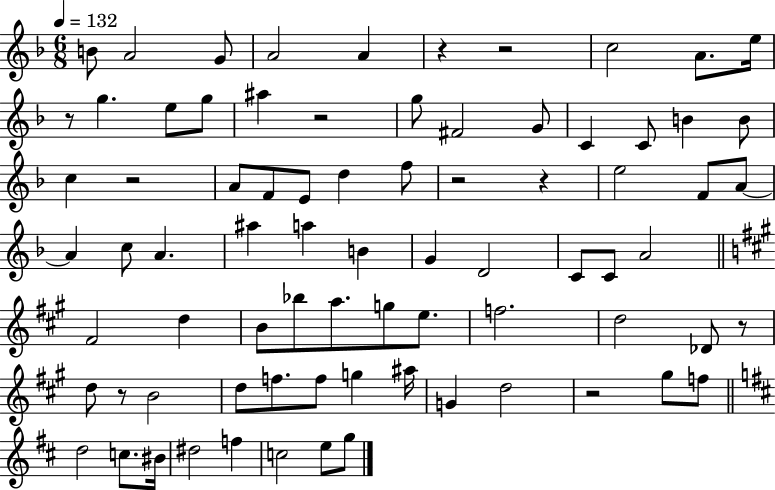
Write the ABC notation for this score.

X:1
T:
M:6/8
L:1/8
Q:1/4=132
K:F
=B A4 G | A4 A2 | z2 z4 | c4 A3/2 e/2 |
z g3 e g | ^a2 z4 | g ^F4 G | C2 C =B2 =B |
c2 z4 | A F E d2 f | z4 z2 | e4 F A- |
A2 c A3 | ^a2 =a2 =B2 | G2 D4 | C C A4 ||
K:A
F4 d2 | B _b a3/2 =g e3/2 | =f6 | d4 _D z |
d z B4 | d =f3/2 =f =g2 ^a/2 | =G2 d4 | z4 g =f ||
K:D
d4 =c3/2 ^B/2 | ^d4 =f2 | =c4 e g |]